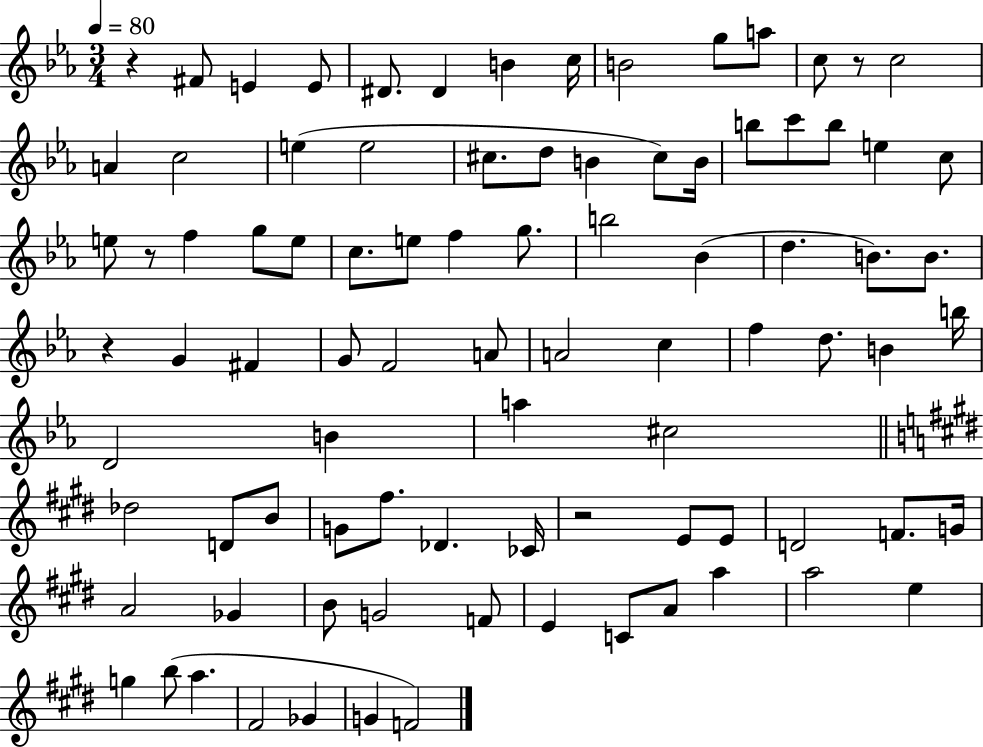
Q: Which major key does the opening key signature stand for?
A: Eb major